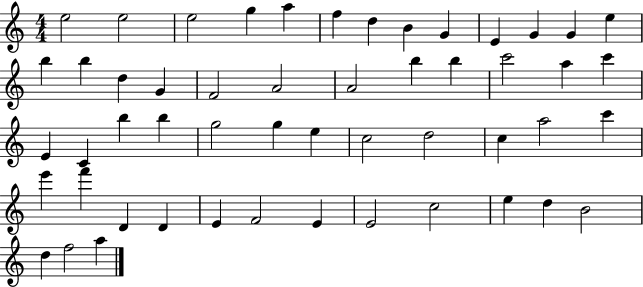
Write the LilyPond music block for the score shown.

{
  \clef treble
  \numericTimeSignature
  \time 4/4
  \key c \major
  e''2 e''2 | e''2 g''4 a''4 | f''4 d''4 b'4 g'4 | e'4 g'4 g'4 e''4 | \break b''4 b''4 d''4 g'4 | f'2 a'2 | a'2 b''4 b''4 | c'''2 a''4 c'''4 | \break e'4 c'4 b''4 b''4 | g''2 g''4 e''4 | c''2 d''2 | c''4 a''2 c'''4 | \break e'''4 f'''4 d'4 d'4 | e'4 f'2 e'4 | e'2 c''2 | e''4 d''4 b'2 | \break d''4 f''2 a''4 | \bar "|."
}